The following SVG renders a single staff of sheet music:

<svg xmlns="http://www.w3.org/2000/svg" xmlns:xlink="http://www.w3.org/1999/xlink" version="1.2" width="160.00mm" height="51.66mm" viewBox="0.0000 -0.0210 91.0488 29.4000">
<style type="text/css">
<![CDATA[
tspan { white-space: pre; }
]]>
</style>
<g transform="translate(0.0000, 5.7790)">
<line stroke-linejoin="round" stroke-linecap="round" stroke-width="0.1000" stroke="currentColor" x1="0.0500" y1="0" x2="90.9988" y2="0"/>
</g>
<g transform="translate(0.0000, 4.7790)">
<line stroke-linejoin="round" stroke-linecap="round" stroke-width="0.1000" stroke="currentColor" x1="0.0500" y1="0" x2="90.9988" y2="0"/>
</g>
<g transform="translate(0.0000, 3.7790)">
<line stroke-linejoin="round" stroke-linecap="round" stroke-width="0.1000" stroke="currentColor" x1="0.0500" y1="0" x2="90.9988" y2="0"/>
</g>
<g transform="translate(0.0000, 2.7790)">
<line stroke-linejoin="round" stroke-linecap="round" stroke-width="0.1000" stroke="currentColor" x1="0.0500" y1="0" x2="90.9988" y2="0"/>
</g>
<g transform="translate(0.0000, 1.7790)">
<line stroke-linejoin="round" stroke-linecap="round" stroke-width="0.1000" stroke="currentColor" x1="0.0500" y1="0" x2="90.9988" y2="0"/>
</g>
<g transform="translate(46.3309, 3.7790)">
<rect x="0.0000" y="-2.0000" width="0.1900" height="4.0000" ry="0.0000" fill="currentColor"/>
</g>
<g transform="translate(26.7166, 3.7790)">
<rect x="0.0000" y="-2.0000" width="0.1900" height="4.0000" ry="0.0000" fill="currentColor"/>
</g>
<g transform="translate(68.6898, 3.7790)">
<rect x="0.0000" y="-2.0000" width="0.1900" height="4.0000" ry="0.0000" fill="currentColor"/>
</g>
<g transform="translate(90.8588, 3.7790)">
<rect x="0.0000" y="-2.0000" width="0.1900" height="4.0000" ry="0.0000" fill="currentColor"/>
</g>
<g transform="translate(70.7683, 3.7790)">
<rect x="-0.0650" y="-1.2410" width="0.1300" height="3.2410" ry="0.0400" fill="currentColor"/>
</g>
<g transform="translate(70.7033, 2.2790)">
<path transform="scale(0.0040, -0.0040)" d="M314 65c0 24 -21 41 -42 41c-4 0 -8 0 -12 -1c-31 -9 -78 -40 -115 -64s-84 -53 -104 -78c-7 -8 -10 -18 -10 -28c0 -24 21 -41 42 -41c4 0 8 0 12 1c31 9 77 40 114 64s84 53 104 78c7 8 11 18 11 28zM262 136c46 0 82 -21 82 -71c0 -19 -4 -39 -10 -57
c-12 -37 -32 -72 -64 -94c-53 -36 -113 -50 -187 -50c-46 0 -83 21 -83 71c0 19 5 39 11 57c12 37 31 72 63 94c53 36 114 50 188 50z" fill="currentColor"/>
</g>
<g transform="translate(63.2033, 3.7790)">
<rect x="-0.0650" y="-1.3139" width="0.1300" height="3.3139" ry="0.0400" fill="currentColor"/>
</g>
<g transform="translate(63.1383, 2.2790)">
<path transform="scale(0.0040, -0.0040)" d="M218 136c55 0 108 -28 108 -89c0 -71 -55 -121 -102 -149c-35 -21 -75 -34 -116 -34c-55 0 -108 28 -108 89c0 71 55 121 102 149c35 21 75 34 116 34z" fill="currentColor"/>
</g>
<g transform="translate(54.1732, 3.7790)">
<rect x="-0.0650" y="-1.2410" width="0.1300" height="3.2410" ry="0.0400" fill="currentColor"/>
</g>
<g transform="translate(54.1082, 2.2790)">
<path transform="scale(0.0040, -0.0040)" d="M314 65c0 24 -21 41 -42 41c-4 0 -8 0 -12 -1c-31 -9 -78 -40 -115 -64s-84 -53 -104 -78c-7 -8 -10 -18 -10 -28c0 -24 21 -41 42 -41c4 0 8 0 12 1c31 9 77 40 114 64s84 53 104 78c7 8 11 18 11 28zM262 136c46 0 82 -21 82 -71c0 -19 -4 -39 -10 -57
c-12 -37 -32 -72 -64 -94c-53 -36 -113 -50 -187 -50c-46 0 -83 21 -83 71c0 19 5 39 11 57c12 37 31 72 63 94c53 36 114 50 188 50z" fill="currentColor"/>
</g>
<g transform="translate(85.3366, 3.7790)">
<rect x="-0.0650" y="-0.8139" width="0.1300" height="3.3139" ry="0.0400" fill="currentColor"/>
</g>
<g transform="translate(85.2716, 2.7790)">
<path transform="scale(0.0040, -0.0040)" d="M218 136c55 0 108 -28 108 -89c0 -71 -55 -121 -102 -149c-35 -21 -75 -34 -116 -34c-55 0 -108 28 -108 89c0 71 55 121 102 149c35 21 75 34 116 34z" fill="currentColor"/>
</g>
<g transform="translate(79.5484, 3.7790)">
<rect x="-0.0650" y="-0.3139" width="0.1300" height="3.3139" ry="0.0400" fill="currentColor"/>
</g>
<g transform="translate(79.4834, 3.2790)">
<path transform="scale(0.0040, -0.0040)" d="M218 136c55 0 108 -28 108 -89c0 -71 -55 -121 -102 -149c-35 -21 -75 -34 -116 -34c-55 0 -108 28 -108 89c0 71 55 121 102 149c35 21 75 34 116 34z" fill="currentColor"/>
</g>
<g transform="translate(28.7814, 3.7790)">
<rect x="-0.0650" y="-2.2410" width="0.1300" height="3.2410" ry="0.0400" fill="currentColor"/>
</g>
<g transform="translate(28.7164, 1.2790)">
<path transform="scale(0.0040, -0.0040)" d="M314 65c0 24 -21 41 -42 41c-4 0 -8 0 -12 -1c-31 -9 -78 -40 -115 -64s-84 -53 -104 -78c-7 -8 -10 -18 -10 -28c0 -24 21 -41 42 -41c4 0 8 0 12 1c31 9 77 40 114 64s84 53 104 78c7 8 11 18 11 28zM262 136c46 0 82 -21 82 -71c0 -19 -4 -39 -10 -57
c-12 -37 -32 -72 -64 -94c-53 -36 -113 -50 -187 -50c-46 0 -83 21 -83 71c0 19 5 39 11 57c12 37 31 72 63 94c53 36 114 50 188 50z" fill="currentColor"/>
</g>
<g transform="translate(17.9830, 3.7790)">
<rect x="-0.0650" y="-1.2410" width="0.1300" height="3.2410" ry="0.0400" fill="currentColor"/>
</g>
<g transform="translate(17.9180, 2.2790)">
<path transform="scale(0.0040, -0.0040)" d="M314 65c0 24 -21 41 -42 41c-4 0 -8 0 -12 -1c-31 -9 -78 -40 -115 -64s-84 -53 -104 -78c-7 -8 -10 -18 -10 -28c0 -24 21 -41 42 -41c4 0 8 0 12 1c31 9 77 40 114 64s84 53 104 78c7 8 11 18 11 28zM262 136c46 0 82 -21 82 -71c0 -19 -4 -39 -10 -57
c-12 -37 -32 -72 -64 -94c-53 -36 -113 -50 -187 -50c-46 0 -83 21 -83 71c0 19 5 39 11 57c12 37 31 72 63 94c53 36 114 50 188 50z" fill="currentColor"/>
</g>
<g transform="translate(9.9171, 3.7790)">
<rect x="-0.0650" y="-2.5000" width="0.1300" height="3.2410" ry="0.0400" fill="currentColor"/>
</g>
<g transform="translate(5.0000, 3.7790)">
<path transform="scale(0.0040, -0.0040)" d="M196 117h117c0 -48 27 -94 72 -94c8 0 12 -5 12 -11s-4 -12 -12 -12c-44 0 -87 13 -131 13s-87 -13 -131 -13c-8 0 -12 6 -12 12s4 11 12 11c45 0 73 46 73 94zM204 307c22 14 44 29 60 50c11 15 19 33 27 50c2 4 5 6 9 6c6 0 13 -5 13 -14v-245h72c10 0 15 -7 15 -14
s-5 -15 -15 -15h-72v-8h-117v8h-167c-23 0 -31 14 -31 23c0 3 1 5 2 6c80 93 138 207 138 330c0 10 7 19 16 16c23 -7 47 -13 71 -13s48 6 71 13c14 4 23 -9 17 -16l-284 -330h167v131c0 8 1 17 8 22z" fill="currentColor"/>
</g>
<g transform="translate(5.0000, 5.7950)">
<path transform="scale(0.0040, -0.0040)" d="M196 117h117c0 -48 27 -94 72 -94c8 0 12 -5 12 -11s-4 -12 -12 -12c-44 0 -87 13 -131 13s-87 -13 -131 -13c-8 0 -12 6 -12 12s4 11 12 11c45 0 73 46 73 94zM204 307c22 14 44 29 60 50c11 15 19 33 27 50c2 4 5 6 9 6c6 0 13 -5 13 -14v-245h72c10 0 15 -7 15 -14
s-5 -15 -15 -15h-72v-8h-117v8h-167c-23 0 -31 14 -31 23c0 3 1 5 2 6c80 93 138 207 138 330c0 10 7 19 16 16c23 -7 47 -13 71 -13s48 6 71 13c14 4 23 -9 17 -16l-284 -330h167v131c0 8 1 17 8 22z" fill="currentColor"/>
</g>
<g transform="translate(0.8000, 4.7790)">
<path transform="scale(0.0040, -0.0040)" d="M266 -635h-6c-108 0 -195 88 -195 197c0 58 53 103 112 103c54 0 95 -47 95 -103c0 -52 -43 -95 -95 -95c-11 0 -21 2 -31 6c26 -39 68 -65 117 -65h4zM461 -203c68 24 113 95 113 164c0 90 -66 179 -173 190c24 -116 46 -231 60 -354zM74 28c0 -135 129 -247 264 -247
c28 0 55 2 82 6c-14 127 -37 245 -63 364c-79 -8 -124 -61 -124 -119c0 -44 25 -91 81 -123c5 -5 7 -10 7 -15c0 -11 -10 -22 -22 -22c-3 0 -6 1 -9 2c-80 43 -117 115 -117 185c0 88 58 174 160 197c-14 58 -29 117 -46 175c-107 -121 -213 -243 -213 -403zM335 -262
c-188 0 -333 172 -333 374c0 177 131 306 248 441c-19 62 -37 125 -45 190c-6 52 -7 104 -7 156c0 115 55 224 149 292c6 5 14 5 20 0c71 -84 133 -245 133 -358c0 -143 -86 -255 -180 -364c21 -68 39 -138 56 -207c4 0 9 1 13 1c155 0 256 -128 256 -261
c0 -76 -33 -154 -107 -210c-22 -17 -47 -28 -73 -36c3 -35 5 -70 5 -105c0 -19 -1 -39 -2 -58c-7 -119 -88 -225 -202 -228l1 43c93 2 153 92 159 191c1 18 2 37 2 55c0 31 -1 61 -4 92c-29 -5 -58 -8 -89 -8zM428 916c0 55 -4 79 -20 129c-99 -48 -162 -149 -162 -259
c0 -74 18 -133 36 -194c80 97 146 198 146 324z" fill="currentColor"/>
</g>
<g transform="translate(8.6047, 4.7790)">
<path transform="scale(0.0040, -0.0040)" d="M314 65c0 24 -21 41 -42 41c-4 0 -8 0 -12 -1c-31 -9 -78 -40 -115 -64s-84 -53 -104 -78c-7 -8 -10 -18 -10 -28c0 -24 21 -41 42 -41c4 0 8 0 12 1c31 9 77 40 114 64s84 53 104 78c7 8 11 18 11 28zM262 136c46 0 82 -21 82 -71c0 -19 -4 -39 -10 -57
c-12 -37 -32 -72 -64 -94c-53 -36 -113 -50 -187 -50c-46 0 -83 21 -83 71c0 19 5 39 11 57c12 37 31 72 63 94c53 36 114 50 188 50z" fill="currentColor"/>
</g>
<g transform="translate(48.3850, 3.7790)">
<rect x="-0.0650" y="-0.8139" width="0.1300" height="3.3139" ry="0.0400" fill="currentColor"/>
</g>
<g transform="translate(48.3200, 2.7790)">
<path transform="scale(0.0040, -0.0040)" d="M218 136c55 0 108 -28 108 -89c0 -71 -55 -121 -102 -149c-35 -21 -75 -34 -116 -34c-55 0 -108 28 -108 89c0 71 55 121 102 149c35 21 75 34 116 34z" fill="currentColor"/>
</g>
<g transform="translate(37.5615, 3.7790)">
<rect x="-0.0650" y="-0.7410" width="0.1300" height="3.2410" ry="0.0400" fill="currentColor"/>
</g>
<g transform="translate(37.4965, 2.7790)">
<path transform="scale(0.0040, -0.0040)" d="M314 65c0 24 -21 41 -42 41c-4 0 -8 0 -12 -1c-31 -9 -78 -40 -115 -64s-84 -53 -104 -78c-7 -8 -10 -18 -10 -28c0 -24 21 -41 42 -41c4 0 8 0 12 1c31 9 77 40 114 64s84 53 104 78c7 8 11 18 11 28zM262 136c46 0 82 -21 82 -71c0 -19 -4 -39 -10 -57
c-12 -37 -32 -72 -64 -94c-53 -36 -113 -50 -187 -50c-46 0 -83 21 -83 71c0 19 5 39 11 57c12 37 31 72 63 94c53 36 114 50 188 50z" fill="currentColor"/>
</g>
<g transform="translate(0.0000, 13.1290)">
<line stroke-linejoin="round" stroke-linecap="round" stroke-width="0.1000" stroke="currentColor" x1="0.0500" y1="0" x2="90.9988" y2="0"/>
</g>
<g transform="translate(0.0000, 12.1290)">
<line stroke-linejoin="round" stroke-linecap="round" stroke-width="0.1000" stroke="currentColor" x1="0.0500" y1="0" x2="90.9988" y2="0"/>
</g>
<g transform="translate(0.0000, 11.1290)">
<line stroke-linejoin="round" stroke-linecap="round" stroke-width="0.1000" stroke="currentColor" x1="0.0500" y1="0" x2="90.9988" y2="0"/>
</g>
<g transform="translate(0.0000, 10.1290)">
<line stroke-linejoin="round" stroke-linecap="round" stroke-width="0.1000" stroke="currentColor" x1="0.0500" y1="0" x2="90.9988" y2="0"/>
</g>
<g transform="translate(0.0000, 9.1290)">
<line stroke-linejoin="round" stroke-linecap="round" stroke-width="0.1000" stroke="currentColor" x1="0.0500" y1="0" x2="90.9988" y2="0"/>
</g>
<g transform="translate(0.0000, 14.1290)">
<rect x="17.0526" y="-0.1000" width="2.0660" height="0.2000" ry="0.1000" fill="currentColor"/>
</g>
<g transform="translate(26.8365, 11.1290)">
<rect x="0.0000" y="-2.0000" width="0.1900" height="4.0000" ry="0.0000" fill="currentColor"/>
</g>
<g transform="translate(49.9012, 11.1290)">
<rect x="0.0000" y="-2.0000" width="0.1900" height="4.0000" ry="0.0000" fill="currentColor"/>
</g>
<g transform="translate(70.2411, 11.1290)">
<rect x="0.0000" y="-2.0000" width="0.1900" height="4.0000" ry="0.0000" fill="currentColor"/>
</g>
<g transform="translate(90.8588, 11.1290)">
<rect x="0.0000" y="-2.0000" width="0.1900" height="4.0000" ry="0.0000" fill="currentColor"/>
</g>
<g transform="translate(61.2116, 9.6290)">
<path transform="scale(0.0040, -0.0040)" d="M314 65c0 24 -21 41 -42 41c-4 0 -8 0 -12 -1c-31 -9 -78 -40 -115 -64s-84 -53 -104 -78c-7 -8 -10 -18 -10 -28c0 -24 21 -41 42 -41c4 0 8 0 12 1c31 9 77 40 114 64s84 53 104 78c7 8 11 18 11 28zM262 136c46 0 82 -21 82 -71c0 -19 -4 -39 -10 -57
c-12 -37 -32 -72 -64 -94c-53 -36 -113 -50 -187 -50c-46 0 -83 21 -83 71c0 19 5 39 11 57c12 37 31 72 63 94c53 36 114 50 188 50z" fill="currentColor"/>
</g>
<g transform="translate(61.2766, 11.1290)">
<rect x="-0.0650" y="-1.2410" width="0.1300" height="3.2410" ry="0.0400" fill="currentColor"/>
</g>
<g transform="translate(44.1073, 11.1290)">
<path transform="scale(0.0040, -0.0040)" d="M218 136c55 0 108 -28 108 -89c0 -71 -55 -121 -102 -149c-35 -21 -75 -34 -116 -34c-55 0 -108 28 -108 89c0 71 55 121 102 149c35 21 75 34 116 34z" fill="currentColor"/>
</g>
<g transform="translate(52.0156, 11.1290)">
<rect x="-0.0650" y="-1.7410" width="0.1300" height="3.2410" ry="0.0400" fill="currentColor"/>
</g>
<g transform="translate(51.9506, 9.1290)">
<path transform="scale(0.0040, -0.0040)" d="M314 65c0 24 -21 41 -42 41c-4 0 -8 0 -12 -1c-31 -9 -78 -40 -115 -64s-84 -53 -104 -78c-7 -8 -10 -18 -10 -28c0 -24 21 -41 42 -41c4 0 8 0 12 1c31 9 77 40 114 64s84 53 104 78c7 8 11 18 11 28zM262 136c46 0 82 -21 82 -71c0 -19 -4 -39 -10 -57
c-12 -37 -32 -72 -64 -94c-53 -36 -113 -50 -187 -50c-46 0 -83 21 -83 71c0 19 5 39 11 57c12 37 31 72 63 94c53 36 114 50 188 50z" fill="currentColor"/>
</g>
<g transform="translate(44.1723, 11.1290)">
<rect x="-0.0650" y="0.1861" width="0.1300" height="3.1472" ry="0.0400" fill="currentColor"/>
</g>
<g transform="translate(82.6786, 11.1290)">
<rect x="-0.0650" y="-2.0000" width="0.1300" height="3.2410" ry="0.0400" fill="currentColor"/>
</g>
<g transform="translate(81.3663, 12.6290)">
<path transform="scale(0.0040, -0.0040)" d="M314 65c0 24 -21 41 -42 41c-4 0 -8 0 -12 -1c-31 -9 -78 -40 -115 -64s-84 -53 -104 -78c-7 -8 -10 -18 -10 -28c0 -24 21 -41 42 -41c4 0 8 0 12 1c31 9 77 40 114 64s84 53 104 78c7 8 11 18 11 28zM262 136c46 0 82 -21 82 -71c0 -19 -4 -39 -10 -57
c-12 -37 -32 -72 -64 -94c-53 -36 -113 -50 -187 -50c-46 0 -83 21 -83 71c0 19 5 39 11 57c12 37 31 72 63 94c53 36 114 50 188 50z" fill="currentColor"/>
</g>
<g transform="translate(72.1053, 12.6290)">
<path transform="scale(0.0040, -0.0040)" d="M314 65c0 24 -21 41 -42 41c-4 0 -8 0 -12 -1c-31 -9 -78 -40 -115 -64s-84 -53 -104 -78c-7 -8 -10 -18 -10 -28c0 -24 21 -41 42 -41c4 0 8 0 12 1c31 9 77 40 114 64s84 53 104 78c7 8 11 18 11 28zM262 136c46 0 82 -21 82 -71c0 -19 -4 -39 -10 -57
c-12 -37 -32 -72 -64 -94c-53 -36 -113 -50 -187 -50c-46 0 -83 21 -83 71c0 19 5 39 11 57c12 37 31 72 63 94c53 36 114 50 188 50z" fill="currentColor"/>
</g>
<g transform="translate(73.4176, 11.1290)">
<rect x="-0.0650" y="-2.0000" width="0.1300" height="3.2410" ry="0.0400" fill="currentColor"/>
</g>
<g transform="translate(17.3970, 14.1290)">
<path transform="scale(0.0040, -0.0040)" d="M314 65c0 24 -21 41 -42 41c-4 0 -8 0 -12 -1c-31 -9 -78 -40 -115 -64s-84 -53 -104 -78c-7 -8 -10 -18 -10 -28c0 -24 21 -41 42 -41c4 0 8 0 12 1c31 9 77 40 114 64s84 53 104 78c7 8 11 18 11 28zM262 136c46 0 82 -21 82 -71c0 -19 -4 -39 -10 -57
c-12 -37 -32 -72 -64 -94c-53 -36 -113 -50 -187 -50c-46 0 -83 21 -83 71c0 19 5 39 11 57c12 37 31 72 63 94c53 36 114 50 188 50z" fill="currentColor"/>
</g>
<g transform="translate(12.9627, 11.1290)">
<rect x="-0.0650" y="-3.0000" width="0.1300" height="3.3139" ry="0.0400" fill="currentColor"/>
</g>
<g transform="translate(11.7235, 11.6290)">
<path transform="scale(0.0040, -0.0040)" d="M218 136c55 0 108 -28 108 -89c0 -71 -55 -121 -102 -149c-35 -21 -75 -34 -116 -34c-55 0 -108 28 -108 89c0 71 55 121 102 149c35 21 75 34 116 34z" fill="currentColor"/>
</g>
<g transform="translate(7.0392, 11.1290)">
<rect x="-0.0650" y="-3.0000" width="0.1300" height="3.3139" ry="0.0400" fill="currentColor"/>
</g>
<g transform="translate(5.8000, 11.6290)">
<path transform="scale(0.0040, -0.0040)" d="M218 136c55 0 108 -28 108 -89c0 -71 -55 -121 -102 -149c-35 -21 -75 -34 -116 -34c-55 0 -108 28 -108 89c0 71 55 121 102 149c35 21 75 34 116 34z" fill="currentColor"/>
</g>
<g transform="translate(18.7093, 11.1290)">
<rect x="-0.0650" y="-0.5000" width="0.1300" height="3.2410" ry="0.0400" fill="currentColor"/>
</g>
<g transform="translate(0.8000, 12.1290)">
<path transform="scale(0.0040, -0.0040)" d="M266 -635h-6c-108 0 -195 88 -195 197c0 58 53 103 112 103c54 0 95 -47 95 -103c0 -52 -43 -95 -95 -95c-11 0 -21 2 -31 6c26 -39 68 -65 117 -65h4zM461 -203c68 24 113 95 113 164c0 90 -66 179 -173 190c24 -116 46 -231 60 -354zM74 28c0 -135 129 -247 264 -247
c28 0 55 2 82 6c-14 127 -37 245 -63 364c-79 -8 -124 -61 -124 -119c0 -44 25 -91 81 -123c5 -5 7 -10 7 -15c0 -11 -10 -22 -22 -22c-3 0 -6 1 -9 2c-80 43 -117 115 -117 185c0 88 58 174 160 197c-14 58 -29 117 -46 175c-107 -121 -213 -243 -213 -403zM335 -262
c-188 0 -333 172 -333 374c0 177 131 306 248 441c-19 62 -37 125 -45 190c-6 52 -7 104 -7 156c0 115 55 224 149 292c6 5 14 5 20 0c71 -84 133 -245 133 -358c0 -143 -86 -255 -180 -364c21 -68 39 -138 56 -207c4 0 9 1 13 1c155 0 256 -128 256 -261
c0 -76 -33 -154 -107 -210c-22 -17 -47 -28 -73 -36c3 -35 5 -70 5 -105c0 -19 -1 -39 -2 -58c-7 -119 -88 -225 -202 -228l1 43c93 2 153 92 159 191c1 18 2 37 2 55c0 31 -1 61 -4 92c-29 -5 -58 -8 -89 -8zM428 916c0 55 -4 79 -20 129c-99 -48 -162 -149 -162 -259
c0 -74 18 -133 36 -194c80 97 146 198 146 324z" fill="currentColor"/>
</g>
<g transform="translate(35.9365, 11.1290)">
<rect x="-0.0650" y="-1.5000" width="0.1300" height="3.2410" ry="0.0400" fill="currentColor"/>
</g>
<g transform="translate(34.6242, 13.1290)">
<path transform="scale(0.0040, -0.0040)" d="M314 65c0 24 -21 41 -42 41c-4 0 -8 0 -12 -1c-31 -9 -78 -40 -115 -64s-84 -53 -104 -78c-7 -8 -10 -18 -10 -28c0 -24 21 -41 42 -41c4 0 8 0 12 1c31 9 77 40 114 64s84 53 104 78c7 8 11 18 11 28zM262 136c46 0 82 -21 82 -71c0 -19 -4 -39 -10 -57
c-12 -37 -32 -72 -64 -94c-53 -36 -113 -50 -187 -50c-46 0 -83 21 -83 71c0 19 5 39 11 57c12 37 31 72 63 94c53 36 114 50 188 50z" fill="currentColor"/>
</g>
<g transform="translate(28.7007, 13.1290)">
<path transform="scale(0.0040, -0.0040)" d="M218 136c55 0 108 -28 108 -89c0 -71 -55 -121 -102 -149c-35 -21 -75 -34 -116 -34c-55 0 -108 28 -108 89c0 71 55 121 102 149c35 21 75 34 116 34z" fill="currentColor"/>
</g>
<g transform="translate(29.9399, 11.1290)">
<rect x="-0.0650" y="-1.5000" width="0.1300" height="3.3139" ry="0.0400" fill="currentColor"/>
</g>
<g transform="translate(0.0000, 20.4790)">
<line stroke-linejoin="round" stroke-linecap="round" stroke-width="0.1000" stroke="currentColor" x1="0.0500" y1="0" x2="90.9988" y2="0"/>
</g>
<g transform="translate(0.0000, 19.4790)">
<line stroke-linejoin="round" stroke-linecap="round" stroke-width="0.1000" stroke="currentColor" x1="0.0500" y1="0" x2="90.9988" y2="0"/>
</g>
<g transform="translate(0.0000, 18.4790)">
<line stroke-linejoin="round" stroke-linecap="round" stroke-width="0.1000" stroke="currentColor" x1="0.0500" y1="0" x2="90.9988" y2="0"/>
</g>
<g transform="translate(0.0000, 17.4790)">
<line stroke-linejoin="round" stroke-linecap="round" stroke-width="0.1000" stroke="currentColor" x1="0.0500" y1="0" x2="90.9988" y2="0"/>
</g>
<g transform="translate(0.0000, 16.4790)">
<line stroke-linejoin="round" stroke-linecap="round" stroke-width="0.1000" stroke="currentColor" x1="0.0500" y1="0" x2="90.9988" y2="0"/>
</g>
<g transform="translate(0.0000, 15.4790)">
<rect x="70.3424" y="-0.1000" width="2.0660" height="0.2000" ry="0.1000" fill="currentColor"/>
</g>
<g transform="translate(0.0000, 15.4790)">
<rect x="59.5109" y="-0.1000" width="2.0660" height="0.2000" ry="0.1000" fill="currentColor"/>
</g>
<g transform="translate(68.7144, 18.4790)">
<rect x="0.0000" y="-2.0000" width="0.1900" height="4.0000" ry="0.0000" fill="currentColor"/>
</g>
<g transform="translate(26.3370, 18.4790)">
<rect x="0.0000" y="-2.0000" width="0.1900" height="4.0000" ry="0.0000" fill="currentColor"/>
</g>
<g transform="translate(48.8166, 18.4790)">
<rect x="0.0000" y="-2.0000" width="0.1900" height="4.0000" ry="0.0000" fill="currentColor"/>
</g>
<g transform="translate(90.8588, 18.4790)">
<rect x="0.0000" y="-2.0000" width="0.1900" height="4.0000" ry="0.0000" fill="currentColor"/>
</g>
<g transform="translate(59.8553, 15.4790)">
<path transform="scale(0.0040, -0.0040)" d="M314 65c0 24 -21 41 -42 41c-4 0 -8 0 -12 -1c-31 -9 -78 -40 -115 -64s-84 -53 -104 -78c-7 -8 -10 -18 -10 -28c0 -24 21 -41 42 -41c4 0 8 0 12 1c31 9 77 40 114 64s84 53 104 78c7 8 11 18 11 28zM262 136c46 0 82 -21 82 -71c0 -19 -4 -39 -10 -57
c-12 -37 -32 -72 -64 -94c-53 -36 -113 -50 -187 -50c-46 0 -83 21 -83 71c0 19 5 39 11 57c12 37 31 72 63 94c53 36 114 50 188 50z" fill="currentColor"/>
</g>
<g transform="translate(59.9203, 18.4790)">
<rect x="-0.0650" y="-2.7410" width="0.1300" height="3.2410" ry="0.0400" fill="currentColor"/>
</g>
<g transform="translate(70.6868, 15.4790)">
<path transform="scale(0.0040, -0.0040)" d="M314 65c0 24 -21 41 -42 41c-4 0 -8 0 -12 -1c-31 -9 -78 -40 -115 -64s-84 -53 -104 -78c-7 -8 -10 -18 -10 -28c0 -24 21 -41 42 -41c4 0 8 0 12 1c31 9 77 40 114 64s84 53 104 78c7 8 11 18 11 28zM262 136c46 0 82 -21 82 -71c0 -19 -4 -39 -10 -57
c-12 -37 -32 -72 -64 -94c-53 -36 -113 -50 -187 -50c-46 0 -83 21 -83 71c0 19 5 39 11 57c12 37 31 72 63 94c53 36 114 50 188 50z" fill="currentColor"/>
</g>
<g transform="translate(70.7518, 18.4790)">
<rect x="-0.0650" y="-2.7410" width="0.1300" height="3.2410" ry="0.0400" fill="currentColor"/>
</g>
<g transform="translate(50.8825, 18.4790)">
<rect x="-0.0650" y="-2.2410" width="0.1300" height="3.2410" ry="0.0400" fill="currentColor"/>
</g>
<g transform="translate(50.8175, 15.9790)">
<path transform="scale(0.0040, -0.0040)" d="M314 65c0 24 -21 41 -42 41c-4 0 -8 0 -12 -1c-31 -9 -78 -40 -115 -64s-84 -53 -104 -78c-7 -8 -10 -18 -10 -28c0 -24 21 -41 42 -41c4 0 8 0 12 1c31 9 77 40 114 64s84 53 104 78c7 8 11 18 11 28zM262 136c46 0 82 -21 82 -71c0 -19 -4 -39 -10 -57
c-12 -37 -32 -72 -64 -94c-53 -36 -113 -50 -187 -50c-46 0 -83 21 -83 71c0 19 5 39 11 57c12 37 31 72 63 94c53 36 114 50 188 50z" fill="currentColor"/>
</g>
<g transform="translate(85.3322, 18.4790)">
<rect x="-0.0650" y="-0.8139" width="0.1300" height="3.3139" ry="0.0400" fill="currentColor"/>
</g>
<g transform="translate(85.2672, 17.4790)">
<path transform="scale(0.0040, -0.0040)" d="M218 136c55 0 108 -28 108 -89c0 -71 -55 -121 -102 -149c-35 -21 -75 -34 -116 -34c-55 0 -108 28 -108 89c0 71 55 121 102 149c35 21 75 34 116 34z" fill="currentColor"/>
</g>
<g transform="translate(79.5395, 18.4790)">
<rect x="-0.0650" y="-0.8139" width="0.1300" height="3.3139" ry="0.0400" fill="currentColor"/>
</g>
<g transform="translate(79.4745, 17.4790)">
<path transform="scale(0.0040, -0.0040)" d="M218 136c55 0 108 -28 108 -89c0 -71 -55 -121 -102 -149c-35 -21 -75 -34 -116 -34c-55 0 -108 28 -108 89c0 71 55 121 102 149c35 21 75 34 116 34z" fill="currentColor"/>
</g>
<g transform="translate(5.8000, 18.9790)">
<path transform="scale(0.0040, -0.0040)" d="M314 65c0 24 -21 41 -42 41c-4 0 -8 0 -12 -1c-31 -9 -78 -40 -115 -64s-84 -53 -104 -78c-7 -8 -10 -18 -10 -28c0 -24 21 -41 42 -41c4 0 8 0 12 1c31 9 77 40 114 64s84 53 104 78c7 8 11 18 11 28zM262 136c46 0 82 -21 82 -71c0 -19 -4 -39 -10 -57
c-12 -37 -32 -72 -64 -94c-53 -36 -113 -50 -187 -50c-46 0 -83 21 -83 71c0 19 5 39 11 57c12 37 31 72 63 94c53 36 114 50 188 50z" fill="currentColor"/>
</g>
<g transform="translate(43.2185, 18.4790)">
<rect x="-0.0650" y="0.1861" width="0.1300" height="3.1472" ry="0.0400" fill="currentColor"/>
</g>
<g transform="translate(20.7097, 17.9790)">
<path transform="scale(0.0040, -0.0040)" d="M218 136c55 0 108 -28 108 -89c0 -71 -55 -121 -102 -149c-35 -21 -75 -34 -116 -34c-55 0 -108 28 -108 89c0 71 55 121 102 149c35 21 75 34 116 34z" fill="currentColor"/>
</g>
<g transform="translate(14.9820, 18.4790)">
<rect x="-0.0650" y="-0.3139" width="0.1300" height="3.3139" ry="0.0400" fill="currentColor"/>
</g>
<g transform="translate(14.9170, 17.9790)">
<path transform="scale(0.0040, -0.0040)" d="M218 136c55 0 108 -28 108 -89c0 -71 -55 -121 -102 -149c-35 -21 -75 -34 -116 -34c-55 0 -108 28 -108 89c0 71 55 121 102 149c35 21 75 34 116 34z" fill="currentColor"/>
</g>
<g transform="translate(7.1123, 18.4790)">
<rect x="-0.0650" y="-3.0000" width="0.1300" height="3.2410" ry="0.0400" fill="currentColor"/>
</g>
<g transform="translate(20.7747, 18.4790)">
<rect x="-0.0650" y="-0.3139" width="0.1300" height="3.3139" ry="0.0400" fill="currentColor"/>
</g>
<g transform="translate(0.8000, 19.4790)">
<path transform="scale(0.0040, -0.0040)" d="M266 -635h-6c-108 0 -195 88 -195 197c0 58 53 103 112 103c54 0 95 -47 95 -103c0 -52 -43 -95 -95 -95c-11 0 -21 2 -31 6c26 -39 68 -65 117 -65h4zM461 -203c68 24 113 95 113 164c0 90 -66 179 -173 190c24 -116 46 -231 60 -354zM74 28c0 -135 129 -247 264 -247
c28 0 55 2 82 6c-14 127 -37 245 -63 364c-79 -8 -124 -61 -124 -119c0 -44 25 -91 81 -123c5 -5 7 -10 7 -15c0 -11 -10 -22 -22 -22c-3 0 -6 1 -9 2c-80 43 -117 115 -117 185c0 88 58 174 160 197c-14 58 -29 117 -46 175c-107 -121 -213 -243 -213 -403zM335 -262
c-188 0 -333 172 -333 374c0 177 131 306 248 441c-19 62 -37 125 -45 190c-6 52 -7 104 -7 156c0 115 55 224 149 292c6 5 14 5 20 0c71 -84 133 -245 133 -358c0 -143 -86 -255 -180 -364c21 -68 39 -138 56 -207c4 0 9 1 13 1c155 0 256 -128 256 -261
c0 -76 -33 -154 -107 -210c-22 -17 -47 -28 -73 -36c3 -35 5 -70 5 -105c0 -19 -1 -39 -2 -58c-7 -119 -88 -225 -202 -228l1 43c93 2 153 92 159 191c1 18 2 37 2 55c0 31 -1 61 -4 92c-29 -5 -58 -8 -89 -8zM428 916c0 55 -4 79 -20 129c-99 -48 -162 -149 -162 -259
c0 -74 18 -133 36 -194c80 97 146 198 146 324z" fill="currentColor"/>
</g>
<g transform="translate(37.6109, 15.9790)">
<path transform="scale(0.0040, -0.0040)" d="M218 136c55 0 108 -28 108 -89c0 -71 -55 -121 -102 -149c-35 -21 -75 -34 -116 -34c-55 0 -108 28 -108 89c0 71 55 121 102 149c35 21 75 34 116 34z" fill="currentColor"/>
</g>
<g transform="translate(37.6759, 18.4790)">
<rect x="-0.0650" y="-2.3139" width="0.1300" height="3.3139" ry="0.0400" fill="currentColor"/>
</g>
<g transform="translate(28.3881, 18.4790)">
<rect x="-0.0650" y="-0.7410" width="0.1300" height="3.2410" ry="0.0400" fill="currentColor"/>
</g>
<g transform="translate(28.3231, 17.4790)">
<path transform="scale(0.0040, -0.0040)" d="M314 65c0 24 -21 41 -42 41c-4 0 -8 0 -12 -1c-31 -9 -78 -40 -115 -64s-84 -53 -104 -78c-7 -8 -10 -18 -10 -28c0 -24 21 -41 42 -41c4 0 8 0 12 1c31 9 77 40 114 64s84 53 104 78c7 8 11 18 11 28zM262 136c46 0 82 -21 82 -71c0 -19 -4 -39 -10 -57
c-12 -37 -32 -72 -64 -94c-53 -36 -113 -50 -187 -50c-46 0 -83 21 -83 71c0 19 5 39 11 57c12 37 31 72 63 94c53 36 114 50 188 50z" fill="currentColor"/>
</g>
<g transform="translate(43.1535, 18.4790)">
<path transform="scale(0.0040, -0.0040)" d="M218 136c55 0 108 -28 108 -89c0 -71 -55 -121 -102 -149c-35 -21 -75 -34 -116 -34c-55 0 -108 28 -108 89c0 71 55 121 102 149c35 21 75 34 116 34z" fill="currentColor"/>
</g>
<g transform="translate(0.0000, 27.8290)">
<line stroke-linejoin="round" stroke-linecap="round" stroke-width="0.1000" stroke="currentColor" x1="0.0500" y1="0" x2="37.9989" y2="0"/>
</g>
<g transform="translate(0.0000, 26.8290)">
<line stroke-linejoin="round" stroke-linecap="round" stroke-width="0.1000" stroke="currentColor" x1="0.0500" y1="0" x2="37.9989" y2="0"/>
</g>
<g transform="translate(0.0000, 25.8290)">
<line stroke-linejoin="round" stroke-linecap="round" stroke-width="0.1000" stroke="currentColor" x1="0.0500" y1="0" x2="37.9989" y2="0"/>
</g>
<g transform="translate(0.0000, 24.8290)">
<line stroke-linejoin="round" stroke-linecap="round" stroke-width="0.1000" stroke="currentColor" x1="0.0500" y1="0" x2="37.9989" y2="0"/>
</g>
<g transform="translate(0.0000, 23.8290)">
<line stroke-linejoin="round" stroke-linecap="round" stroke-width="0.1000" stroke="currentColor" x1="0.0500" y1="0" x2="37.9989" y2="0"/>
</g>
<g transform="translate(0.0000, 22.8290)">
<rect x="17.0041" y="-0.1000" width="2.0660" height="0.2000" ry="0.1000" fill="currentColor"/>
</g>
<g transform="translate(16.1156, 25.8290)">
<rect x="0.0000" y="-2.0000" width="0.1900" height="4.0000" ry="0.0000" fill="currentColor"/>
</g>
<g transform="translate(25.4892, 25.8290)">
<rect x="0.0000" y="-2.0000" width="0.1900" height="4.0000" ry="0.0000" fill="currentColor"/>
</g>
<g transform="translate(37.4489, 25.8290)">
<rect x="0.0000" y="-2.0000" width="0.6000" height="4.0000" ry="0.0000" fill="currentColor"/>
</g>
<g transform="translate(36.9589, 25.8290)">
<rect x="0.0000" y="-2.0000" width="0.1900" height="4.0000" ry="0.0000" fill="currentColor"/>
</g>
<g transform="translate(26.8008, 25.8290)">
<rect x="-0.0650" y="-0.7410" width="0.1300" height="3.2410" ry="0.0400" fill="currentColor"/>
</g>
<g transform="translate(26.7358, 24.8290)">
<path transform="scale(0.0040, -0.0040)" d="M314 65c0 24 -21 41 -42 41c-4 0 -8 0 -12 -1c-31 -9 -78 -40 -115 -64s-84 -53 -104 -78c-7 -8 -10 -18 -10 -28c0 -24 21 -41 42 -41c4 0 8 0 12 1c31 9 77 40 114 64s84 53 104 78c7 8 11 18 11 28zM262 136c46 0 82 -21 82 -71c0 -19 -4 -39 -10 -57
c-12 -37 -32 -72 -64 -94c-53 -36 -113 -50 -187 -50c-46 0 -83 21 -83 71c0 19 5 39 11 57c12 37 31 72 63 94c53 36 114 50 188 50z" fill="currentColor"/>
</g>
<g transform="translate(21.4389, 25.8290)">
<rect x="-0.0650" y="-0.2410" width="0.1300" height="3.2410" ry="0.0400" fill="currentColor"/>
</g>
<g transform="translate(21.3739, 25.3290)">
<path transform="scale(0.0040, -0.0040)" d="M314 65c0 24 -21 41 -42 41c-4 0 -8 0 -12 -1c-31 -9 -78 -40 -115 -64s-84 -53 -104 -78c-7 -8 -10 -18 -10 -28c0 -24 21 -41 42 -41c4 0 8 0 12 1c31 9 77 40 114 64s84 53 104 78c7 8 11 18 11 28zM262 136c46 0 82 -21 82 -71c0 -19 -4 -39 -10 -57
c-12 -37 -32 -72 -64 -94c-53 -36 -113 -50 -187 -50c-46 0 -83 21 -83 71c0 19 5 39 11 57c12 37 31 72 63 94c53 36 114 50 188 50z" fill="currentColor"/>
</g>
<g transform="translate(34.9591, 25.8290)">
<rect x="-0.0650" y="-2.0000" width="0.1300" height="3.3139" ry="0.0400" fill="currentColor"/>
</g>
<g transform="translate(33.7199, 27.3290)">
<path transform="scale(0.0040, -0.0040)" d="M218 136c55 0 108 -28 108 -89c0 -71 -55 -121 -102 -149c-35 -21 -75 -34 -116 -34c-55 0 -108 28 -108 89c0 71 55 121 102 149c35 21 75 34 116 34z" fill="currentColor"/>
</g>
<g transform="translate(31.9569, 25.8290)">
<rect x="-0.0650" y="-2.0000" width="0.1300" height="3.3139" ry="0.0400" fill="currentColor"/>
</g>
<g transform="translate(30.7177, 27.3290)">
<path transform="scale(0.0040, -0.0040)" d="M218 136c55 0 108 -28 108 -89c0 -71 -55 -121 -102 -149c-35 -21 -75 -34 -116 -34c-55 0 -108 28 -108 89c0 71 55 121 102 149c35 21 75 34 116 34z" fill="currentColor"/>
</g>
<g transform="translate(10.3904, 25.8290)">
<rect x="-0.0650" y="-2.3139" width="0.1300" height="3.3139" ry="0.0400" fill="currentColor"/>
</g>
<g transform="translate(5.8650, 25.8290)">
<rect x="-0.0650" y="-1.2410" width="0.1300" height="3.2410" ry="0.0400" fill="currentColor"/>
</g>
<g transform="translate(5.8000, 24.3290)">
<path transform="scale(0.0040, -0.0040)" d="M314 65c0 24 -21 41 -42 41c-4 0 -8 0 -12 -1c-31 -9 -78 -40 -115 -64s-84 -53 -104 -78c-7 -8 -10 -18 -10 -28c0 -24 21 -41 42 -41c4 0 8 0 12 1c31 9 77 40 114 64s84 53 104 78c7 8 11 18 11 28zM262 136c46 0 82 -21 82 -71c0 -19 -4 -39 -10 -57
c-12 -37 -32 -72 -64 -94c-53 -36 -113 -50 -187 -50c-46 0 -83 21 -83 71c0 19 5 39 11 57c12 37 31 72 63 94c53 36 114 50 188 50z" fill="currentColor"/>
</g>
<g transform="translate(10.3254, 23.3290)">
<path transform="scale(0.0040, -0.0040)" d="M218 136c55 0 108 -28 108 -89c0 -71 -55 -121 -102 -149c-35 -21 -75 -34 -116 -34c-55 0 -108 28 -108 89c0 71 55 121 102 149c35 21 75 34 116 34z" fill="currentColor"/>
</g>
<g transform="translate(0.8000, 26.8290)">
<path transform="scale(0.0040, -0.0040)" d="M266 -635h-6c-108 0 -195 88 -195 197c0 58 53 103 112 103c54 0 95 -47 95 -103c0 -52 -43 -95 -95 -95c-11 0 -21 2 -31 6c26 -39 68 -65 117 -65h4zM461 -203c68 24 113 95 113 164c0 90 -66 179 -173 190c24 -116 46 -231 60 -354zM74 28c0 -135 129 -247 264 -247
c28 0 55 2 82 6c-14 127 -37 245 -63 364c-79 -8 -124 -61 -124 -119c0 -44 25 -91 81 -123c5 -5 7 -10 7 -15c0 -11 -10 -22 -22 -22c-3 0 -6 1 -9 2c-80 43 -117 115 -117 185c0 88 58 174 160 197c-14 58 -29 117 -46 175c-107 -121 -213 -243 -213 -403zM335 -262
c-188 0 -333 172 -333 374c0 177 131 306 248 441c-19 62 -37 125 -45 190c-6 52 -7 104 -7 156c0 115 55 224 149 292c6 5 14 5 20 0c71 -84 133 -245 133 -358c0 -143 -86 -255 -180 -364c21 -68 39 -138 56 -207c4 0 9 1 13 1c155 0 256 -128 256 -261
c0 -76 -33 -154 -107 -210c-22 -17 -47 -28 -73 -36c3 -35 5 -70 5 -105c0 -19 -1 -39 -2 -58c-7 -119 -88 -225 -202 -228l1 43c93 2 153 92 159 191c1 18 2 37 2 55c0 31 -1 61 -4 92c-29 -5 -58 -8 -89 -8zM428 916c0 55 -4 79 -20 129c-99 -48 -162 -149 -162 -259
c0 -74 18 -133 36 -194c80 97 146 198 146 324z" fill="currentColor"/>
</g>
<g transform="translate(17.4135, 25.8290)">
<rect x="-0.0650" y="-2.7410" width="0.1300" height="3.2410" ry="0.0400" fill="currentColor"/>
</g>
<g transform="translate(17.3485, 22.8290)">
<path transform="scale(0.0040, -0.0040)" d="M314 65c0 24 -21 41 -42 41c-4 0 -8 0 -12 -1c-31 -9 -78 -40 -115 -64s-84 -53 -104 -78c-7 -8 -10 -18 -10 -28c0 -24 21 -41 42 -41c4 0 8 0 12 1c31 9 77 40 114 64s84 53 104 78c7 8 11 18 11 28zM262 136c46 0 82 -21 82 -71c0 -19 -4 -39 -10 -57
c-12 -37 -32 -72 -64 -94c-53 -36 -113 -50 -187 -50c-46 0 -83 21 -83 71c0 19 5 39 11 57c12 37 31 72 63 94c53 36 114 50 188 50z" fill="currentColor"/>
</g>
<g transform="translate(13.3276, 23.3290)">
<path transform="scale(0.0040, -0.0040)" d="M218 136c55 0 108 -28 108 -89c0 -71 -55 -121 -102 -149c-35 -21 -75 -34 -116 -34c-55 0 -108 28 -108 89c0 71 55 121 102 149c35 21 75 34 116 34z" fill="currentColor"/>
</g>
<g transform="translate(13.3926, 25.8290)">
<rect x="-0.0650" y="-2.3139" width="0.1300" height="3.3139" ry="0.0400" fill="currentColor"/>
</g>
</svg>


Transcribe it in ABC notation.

X:1
T:
M:4/4
L:1/8
K:C
G4 e4 | g4 d4 | d2 e4 e2 | e4 c2 d2 |
A2 A2 C4 | E2 E4 B2 | f4 e4 | F4 F4 |
A4 c2 c2 | d4 g2 B2 | g4 a4 | a4 d2 d2 |
e4 g2 g2 | a4 c4 | d4 F2 F2 |]